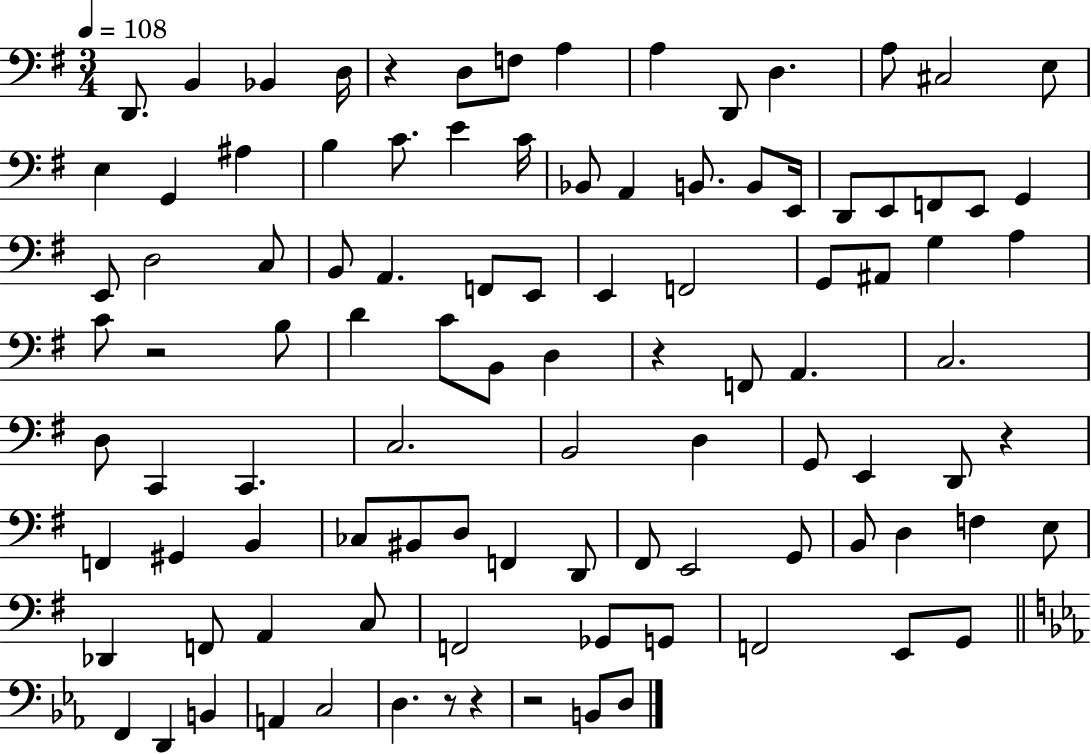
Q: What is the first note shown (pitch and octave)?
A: D2